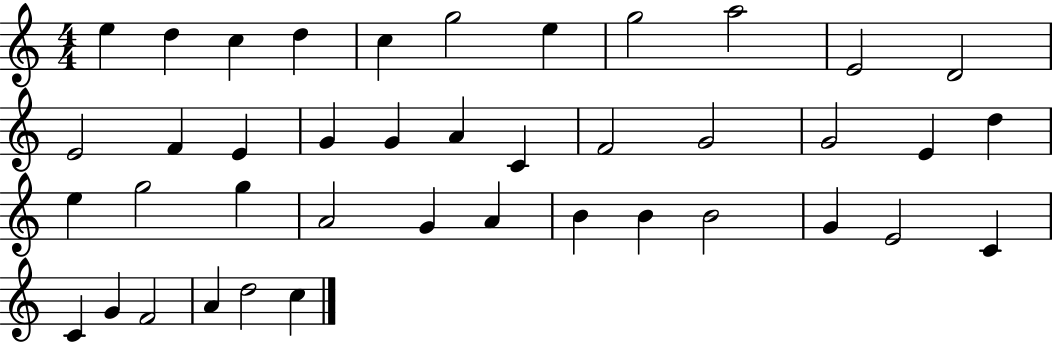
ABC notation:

X:1
T:
M:4/4
L:1/8
K:C
e2 d2 c2 d2 | c2 g4 e2 | g4 a4 | E4 D4 |
E4 F2 E2 | G2 G2 A2 C2 | F4 G4 | G4 E2 d2 |
e2 g4 g2 | A4 G2 A2 | B2 B2 B4 | G2 E4 C2 |
C2 G2 F4 | A2 d4 c2 |]